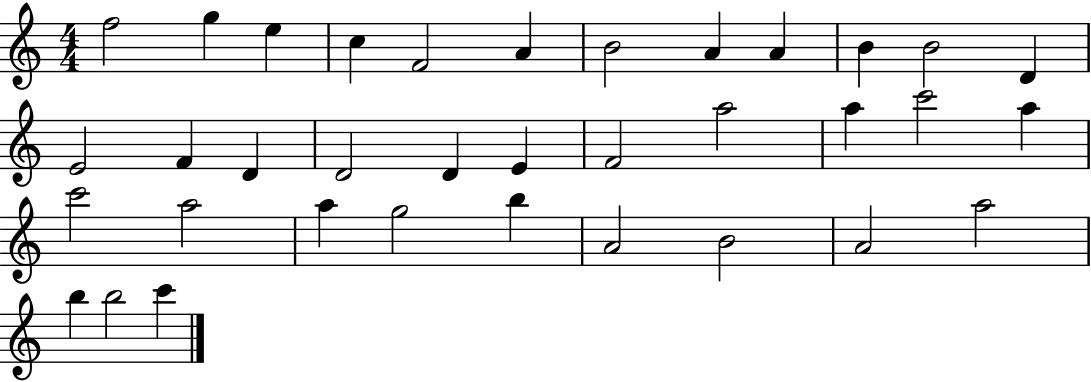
F5/h G5/q E5/q C5/q F4/h A4/q B4/h A4/q A4/q B4/q B4/h D4/q E4/h F4/q D4/q D4/h D4/q E4/q F4/h A5/h A5/q C6/h A5/q C6/h A5/h A5/q G5/h B5/q A4/h B4/h A4/h A5/h B5/q B5/h C6/q